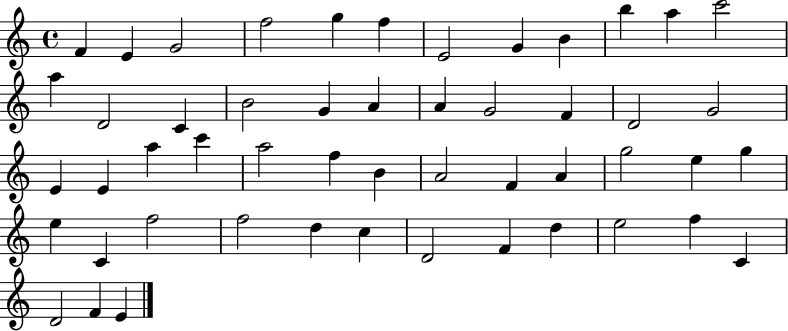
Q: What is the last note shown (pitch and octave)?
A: E4